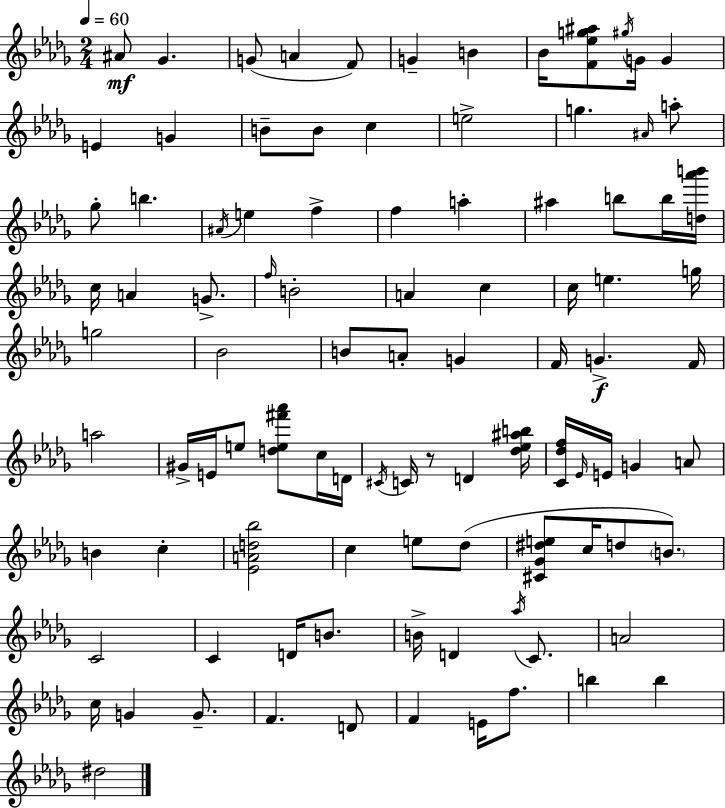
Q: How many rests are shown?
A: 1